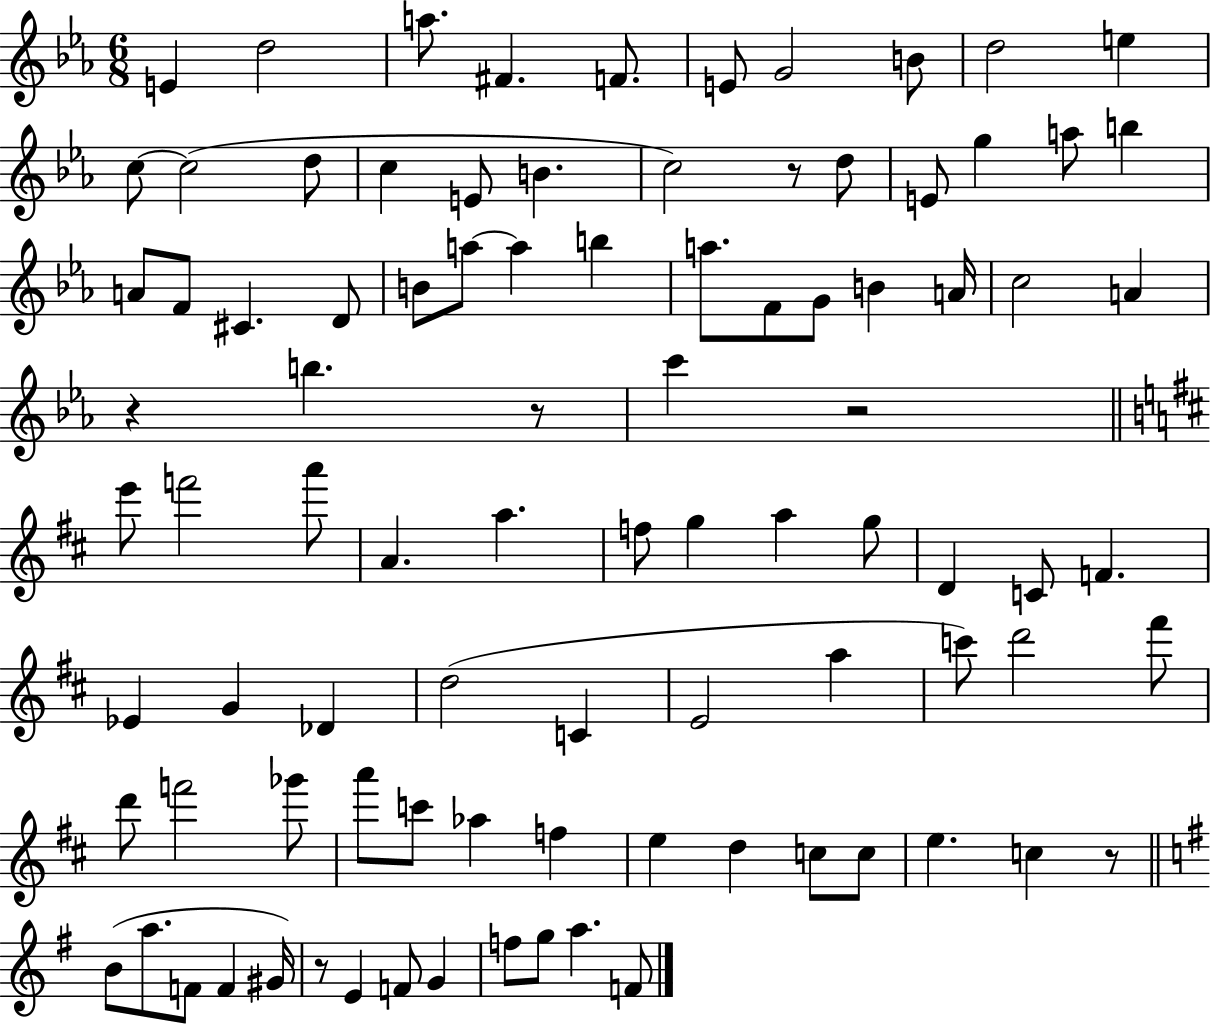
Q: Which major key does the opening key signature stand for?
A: Eb major